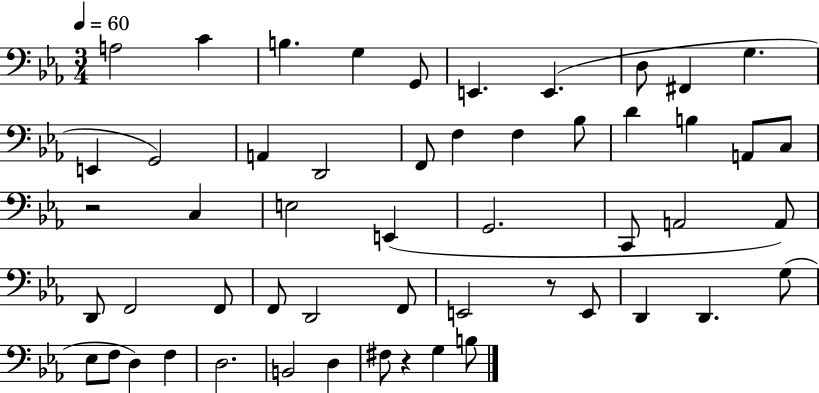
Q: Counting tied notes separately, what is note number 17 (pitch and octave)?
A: F3